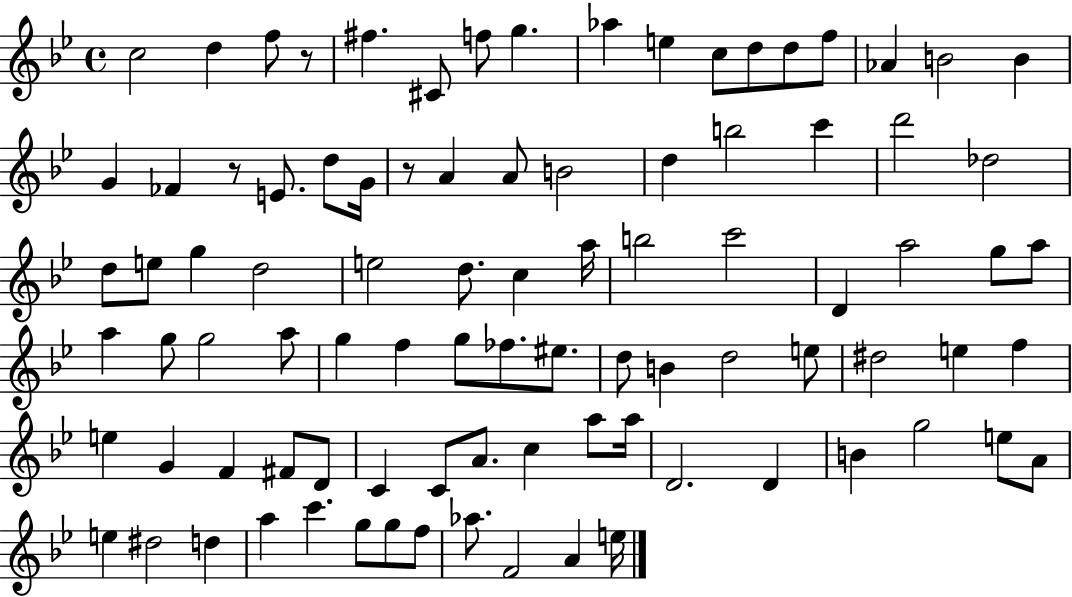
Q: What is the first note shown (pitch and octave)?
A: C5